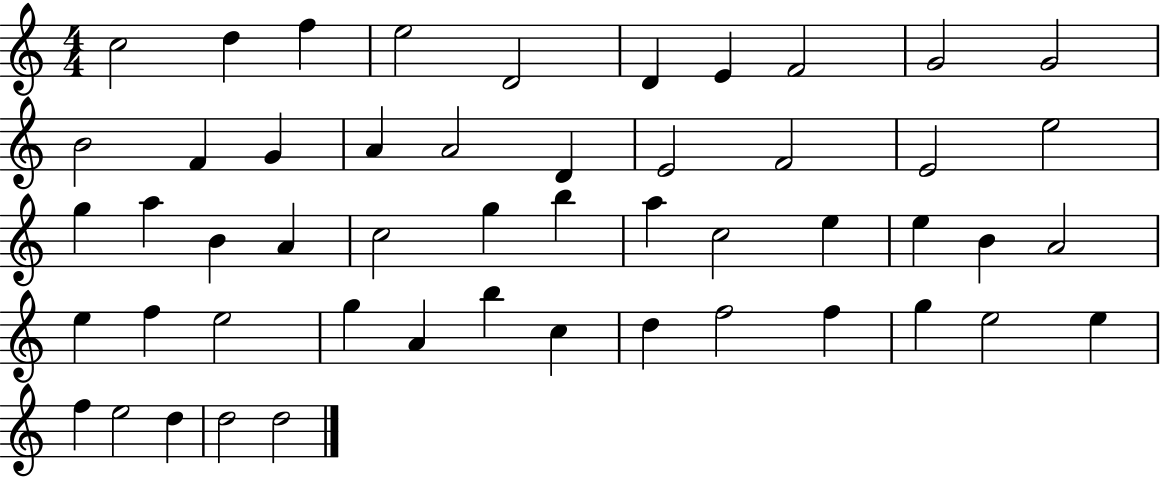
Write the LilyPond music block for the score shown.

{
  \clef treble
  \numericTimeSignature
  \time 4/4
  \key c \major
  c''2 d''4 f''4 | e''2 d'2 | d'4 e'4 f'2 | g'2 g'2 | \break b'2 f'4 g'4 | a'4 a'2 d'4 | e'2 f'2 | e'2 e''2 | \break g''4 a''4 b'4 a'4 | c''2 g''4 b''4 | a''4 c''2 e''4 | e''4 b'4 a'2 | \break e''4 f''4 e''2 | g''4 a'4 b''4 c''4 | d''4 f''2 f''4 | g''4 e''2 e''4 | \break f''4 e''2 d''4 | d''2 d''2 | \bar "|."
}